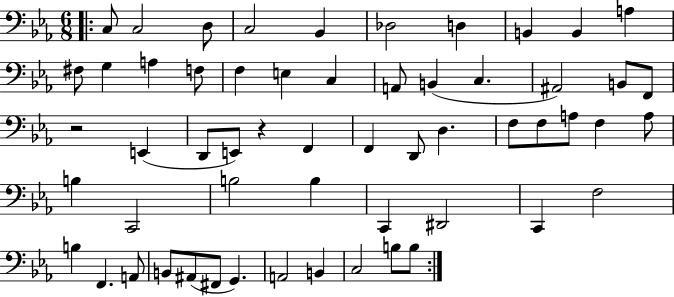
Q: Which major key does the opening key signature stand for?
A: Eb major